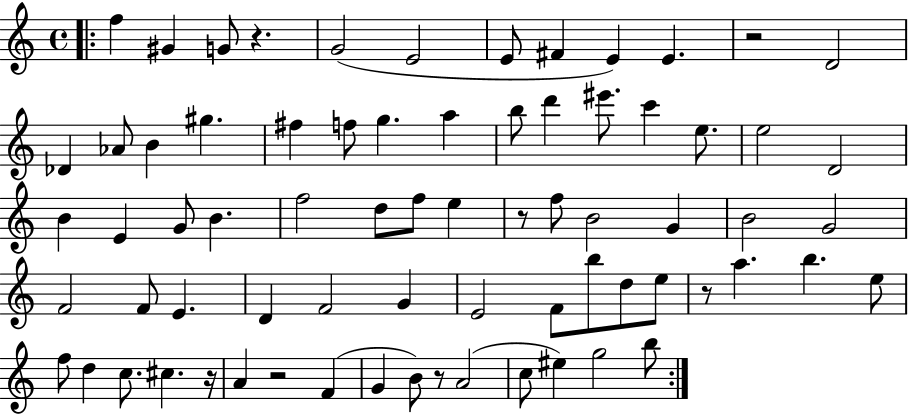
{
  \clef treble
  \time 4/4
  \defaultTimeSignature
  \key c \major
  \repeat volta 2 { \bar ".|:" f''4 gis'4 g'8 r4. | g'2( e'2 | e'8 fis'4 e'4) e'4. | r2 d'2 | \break des'4 aes'8 b'4 gis''4. | fis''4 f''8 g''4. a''4 | b''8 d'''4 eis'''8. c'''4 e''8. | e''2 d'2 | \break b'4 e'4 g'8 b'4. | f''2 d''8 f''8 e''4 | r8 f''8 b'2 g'4 | b'2 g'2 | \break f'2 f'8 e'4. | d'4 f'2 g'4 | e'2 f'8 b''8 d''8 e''8 | r8 a''4. b''4. e''8 | \break f''8 d''4 c''8. cis''4. r16 | a'4 r2 f'4( | g'4 b'8) r8 a'2( | c''8 eis''4) g''2 b''8 | \break }
}